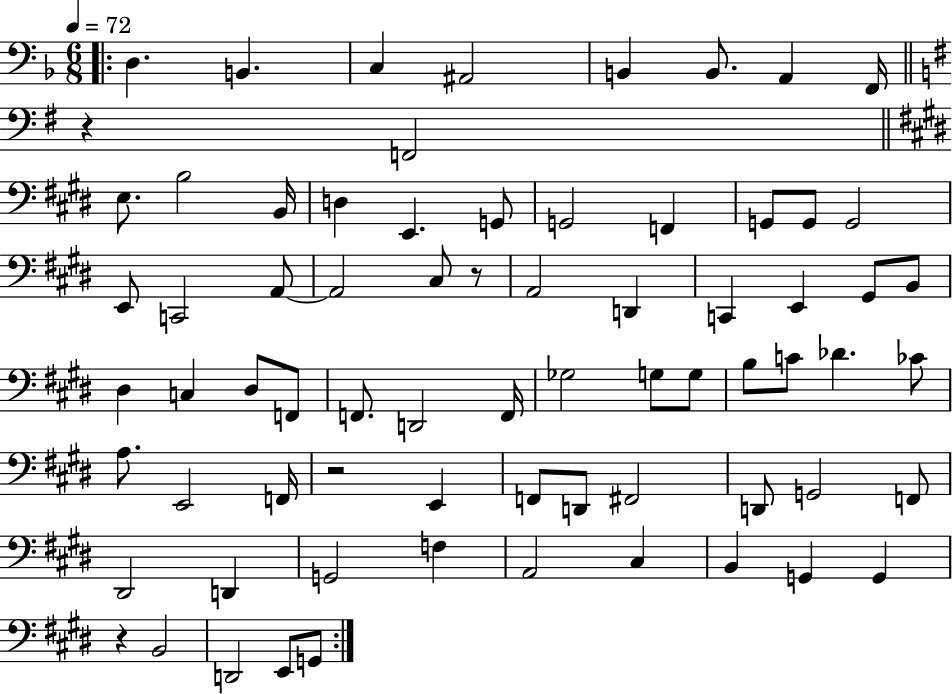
X:1
T:
M:6/8
L:1/8
Q:1/4=72
K:F clef=bass
|: D,3 =B,,3 | C,2 ^A,,4 | =B,,2 =B,,3/2 A,,2 F,,/2 ||
K:Em clef=bass
z2 =F,,4 ||
K:E clef=bass
E,3/2 B,4 B,,/2 | =D,2 E,,3 =G,, | =G,,4 =F,,2 | =G,, =G,, =G,,4 |
E,, =C,,4 A,,- | A,,4 C, z | A,,4 =D,,2 | =C,,2 E,,2 G,, B,, |
D,2 =C,2 D, =F,, | =F,,3/2 =D,,4 =F,,/2 | _G,4 =G, =G, | B, =C _D3 _C |
A,3/2 E,,4 =F,,/2 | z4 E,,2 | =F,, =D,, ^F,,4 | =D,, =G,,4 =F,, |
D,,4 =D,,2 | =G,,4 =F,2 | A,,4 C,2 | B,,2 =G,,2 =G,,2 |
z2 B,,4 | =D,,4 E,, =G,, :|